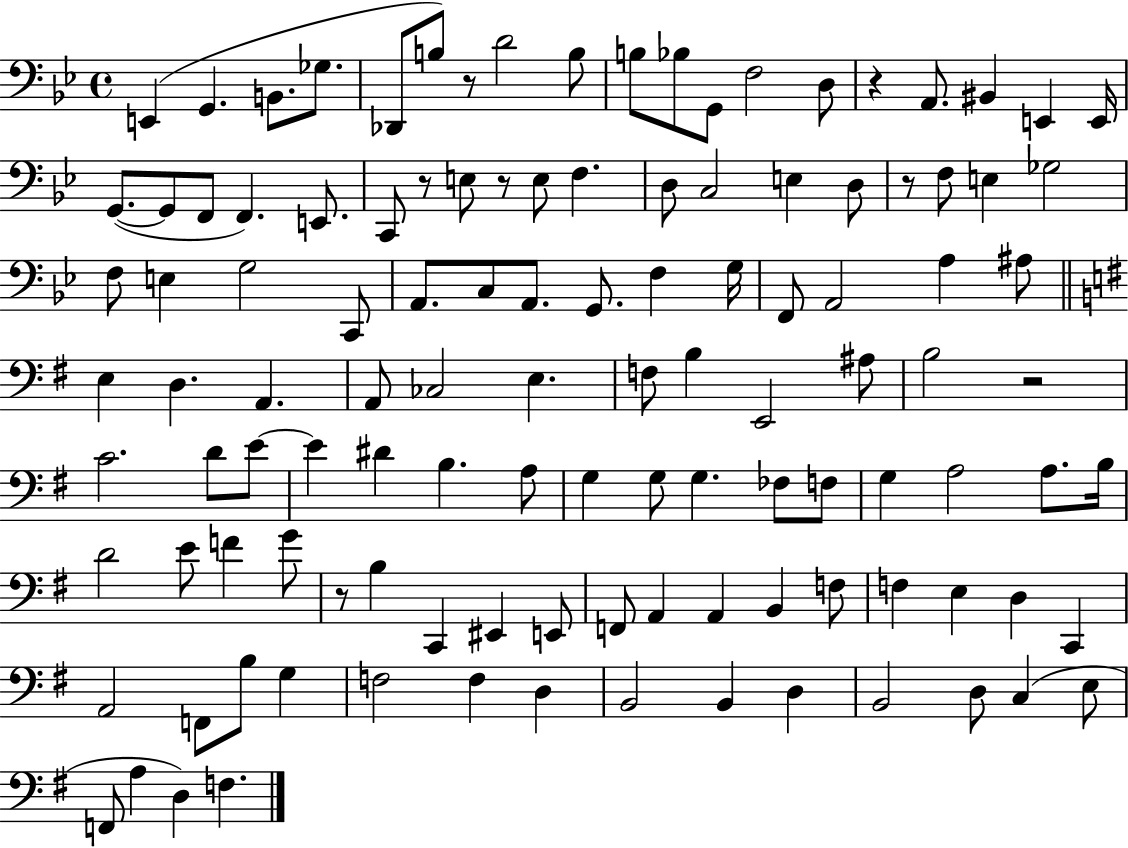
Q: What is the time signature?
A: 4/4